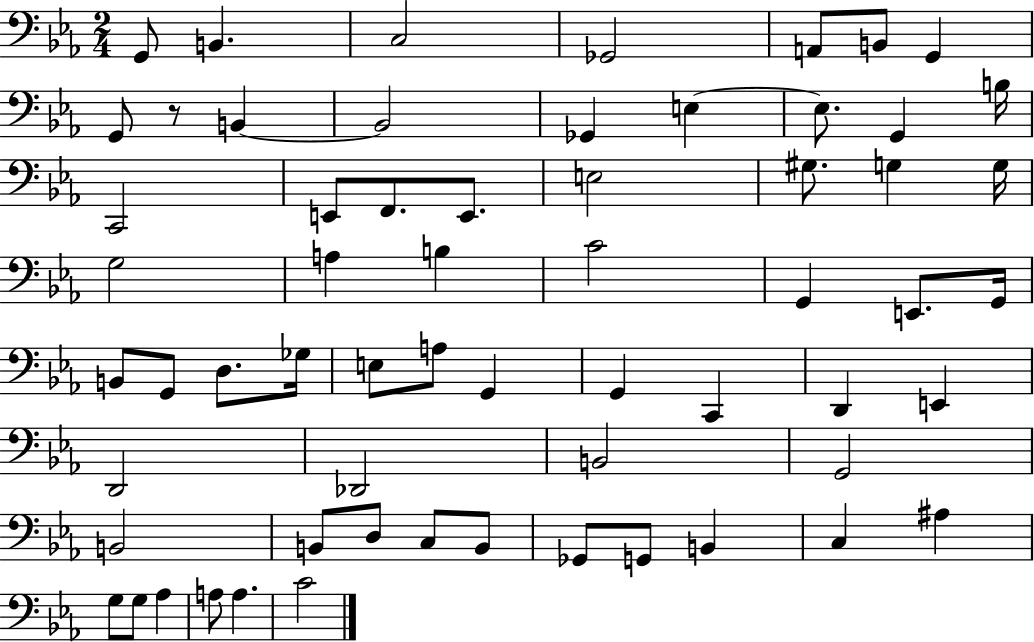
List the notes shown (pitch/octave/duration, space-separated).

G2/e B2/q. C3/h Gb2/h A2/e B2/e G2/q G2/e R/e B2/q B2/h Gb2/q E3/q E3/e. G2/q B3/s C2/h E2/e F2/e. E2/e. E3/h G#3/e. G3/q G3/s G3/h A3/q B3/q C4/h G2/q E2/e. G2/s B2/e G2/e D3/e. Gb3/s E3/e A3/e G2/q G2/q C2/q D2/q E2/q D2/h Db2/h B2/h G2/h B2/h B2/e D3/e C3/e B2/e Gb2/e G2/e B2/q C3/q A#3/q G3/e G3/e Ab3/q A3/e A3/q. C4/h